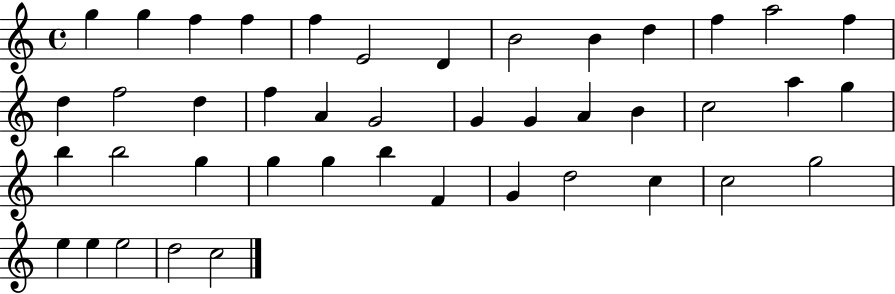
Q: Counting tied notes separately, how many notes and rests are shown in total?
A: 43